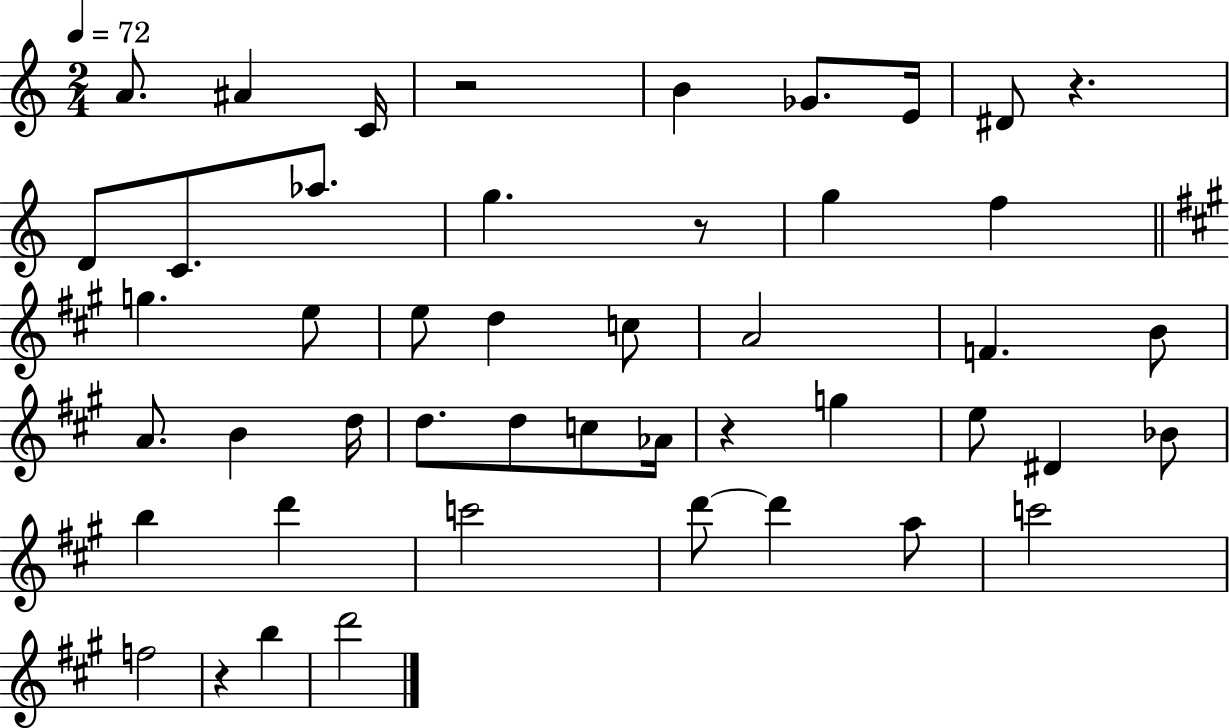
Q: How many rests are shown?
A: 5